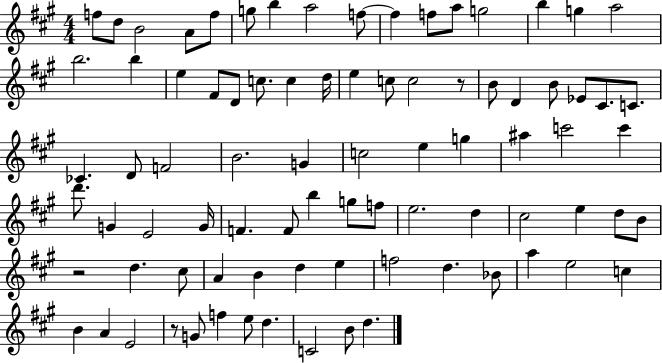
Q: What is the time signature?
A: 4/4